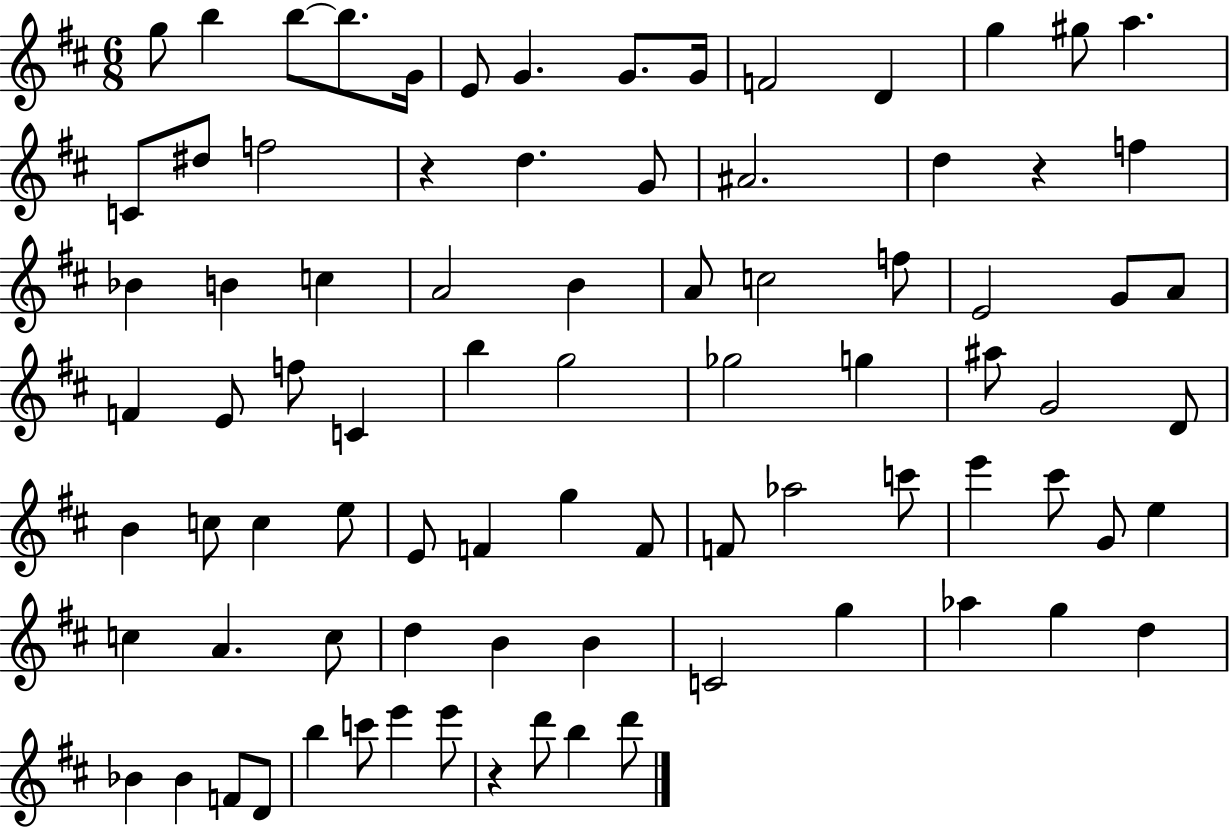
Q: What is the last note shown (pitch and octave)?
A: D6